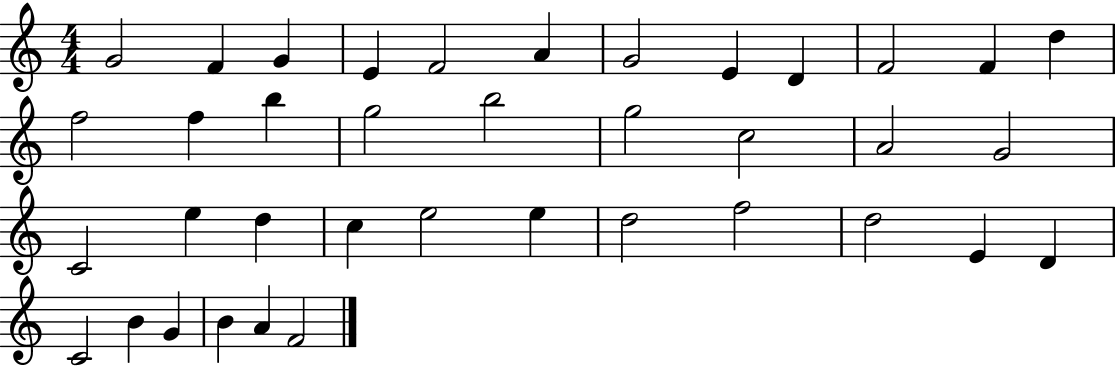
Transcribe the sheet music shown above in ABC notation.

X:1
T:
M:4/4
L:1/8
K:C
G4 F2 G2 | E2 F4 A2 | G4 E2 D2 | F4 F2 d2 |
f4 f2 b2 | g4 b4 | g4 c4 | A4 G4 |
C4 e2 d2 | c2 e4 e2 | d4 f4 | d4 E2 D2 |
C4 B2 G2 | B2 A2 F4 |]